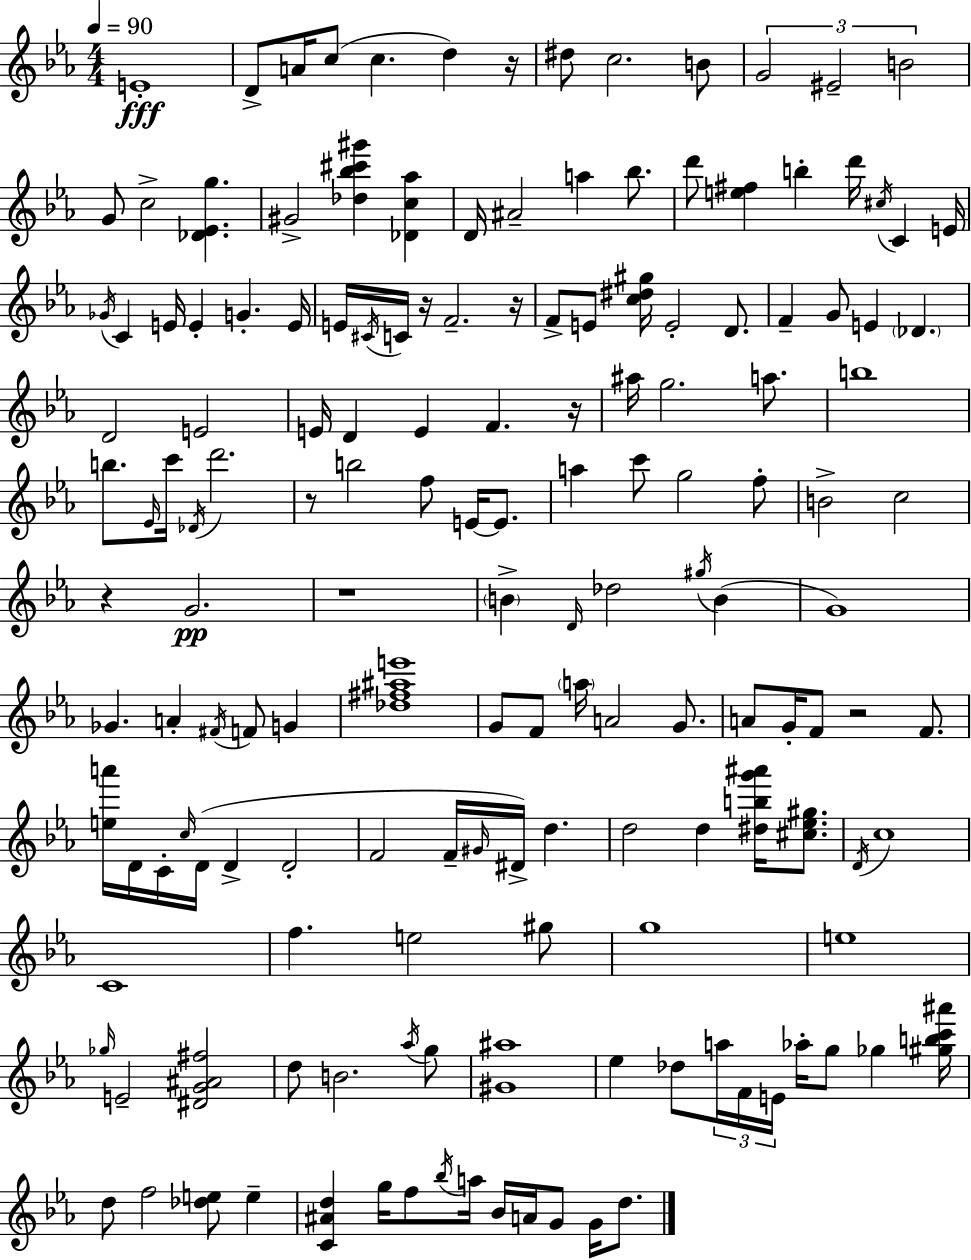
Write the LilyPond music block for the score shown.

{
  \clef treble
  \numericTimeSignature
  \time 4/4
  \key ees \major
  \tempo 4 = 90
  e'1-.\fff | d'8-> a'16 c''8( c''4. d''4) r16 | dis''8 c''2. b'8 | \tuplet 3/2 { g'2 eis'2-- b'2 } | \break g'8 c''2-> <des' ees' g''>4. | gis'2-> <des'' bes'' cis''' gis'''>4 <des' c'' aes''>4 | d'16 ais'2-- a''4 bes''8. | d'''8 <e'' fis''>4 b''4-. d'''16 \acciaccatura { cis''16 } c'4 e'16 | \break \acciaccatura { ges'16 } c'4 e'16 e'4-. g'4.-. e'16 | e'16 \acciaccatura { cis'16 } c'16 r16 f'2.-- r16 | f'8-> e'8 <c'' dis'' gis''>16 e'2-. d'8. | f'4-- g'8 e'4 \parenthesize des'4. | \break d'2 e'2 | e'16 d'4 e'4 f'4. r16 | ais''16 g''2. a''8. | b''1 | \break b''8. \grace { ees'16 } c'''16 \acciaccatura { des'16 } d'''2. | r8 b''2 f''8 e'16~ e'8. | a''4 c'''8 g''2 f''8-. | b'2-> c''2 | \break r4 g'2.\pp | r1 | \parenthesize b'4-> \grace { d'16 } des''2 \acciaccatura { gis''16 }( b'4 | g'1) | \break ges'4. a'4-. \acciaccatura { fis'16 } f'8 g'4 | <des'' fis'' ais'' e'''>1 | g'8 f'8 \parenthesize a''16 a'2 g'8. | a'8 g'16-. f'8 r2 f'8. | \break <e'' a'''>16 d'16 c'16-. \grace { c''16 } d'16( d'4-> d'2-. | f'2 f'16-- \grace { gis'16 }) dis'16-> d''4. | d''2 d''4 <dis'' b'' g''' ais'''>16 <cis'' ees'' gis''>8. | \acciaccatura { d'16 } c''1 | \break c'1 | f''4. e''2 gis''8 | g''1 | e''1 | \break \grace { ges''16 } e'2-- <dis' g' ais' fis''>2 | d''8 b'2. \acciaccatura { aes''16 } g''8 | <gis' ais''>1 | ees''4 des''8 \tuplet 3/2 { a''16 f'16 e'16 } aes''16-. g''8 ges''4 <gis'' b'' c''' ais'''>16 | \break d''8 f''2 <des'' e''>8 e''4-- | <c' ais' d''>4 g''16 f''8 \acciaccatura { bes''16 } a''16 bes'16 a'16 g'8 g'16 d''8. | \bar "|."
}